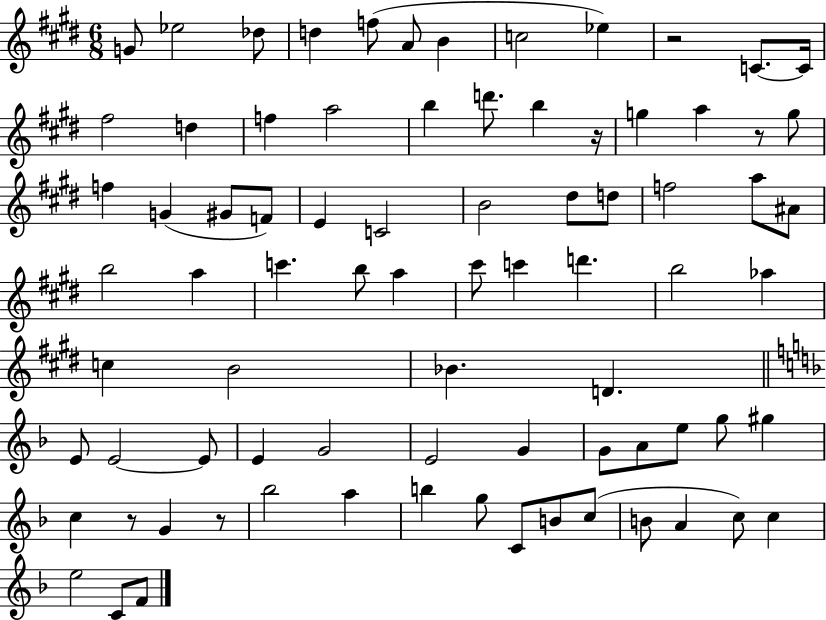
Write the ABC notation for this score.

X:1
T:
M:6/8
L:1/8
K:E
=G _e4 _d | =d2 (=f A B2 | =c4 _e2) | z4 =C3/2- =C/2 |
f4 =d2 | =f2 a4 | b2 =d'3/2 b2 z/2 | =g2 a2 z =g |
=f2 (=G2 ^G =F) | E2 =C4 | B4 d =d | =f4 a ^A |
b4 a2 | =c'3 b a2 | c' =c'2 =d'3 | b4 _a2 |
=c2 B4 | _B3 =D3 ||
K:F
E E4- E | E2 G4 | E4 G2 | G A e g ^g2 |
c2 z G2 z | b4 a2 | =b2 g C =B (c | =B A2 c) c2 |
e4 C F |]